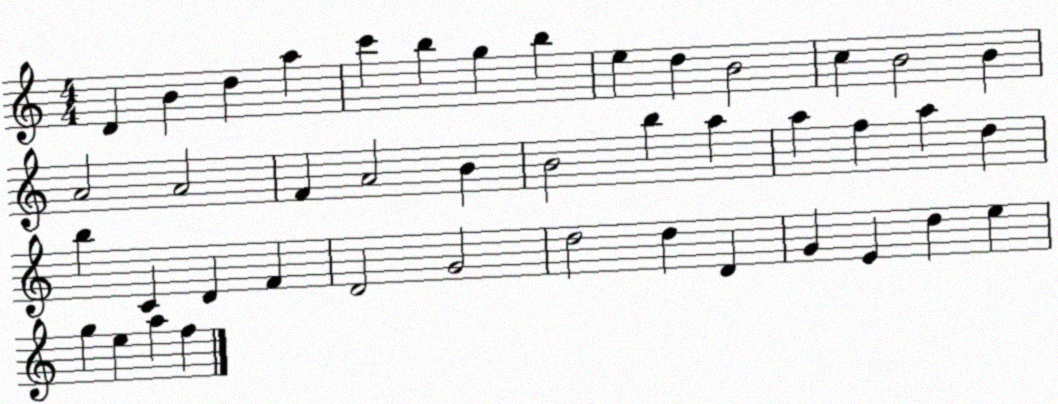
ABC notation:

X:1
T:
M:4/4
L:1/8
K:C
D2 B2 d2 a2 | c'2 b2 g2 b2 | e2 d2 B4 | c2 B4 B2 |
A4 A4 | F2 A4 B2 | B4 b2 a2 | a2 f2 a2 d2 |
b2 C2 D2 F2 | D4 G4 | d4 d2 D2 | G2 E2 d2 e2 |
g2 e2 a2 f2 |]